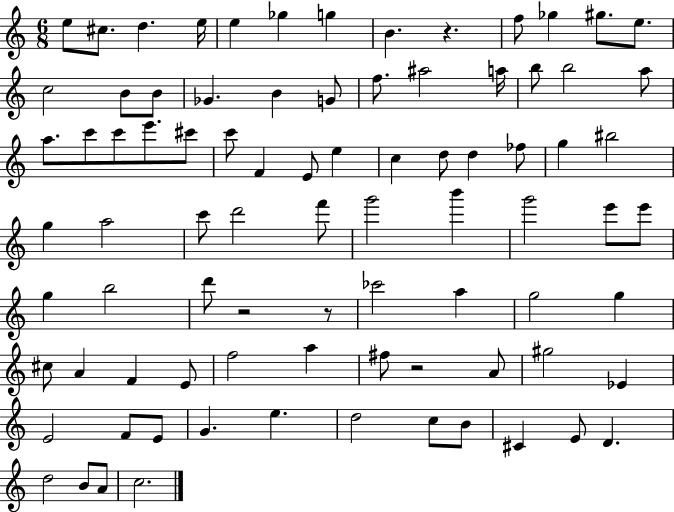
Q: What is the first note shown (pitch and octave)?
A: E5